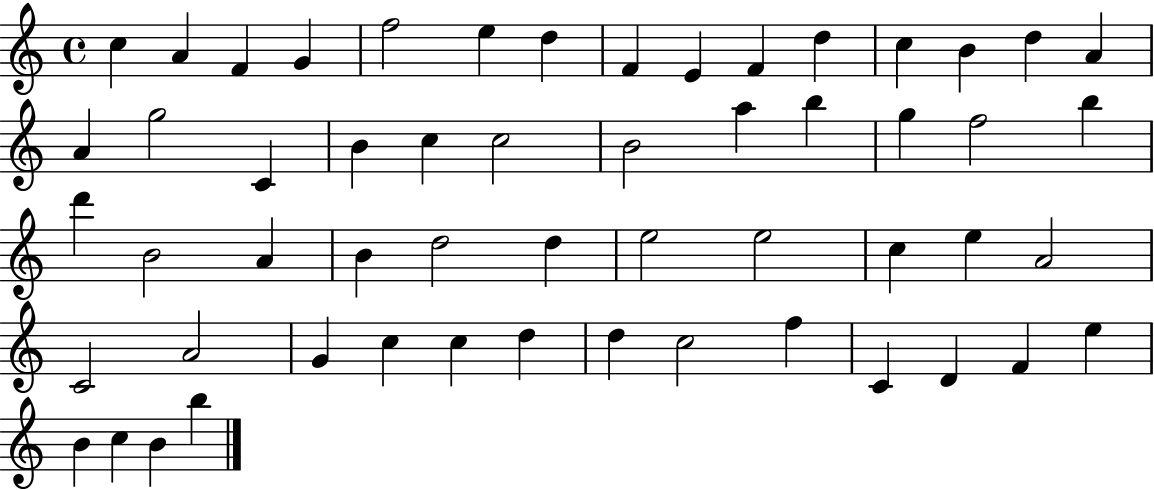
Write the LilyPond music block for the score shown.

{
  \clef treble
  \time 4/4
  \defaultTimeSignature
  \key c \major
  c''4 a'4 f'4 g'4 | f''2 e''4 d''4 | f'4 e'4 f'4 d''4 | c''4 b'4 d''4 a'4 | \break a'4 g''2 c'4 | b'4 c''4 c''2 | b'2 a''4 b''4 | g''4 f''2 b''4 | \break d'''4 b'2 a'4 | b'4 d''2 d''4 | e''2 e''2 | c''4 e''4 a'2 | \break c'2 a'2 | g'4 c''4 c''4 d''4 | d''4 c''2 f''4 | c'4 d'4 f'4 e''4 | \break b'4 c''4 b'4 b''4 | \bar "|."
}